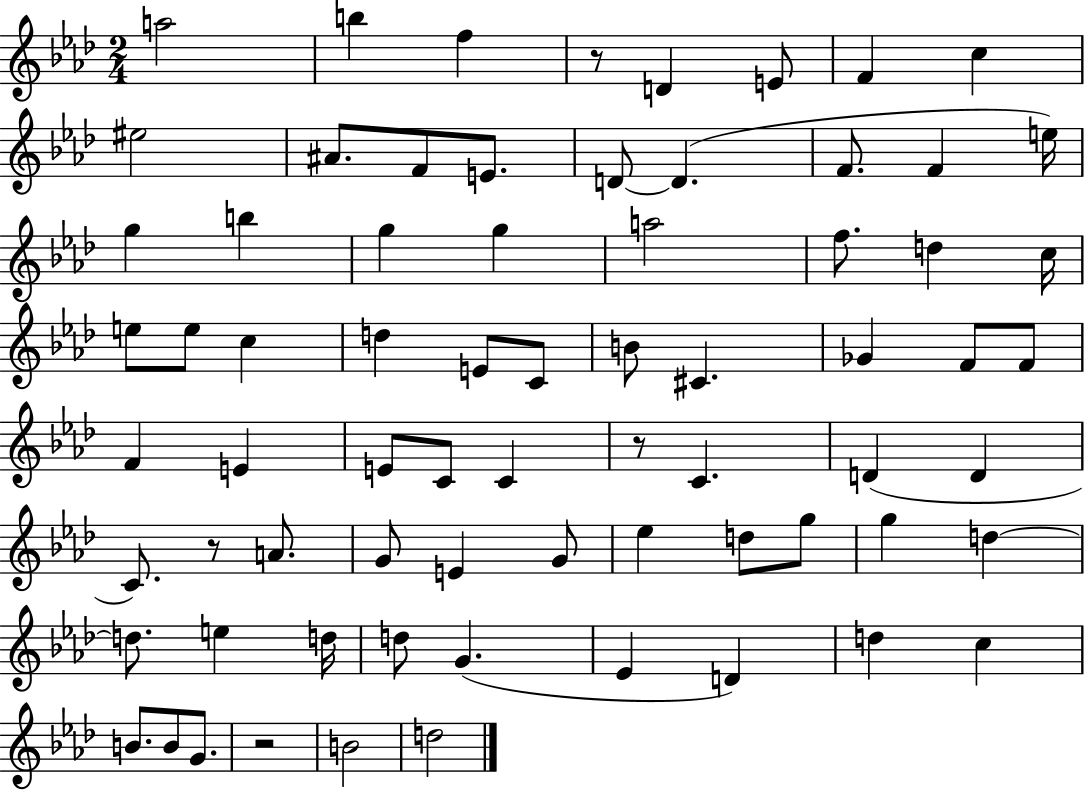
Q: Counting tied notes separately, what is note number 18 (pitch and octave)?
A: B5